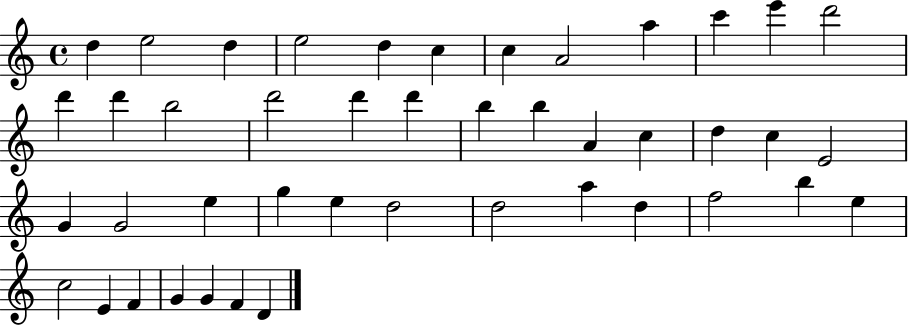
X:1
T:
M:C
L:1/8
K:C
d2 e4 d2 | e4 d2 c2 | c2 A4 a2 | c'2 e'2 d'4 |
d'2 d'2 b4 | d'4 d'2 d'2 | b2 b2 A2 c2 | d2 c2 E4 |
G2 G4 e2 | g2 e2 d4 | d4 a2 d2 | f4 b2 e2 |
c4 E2 F2 | G2 G2 F2 D2 |]